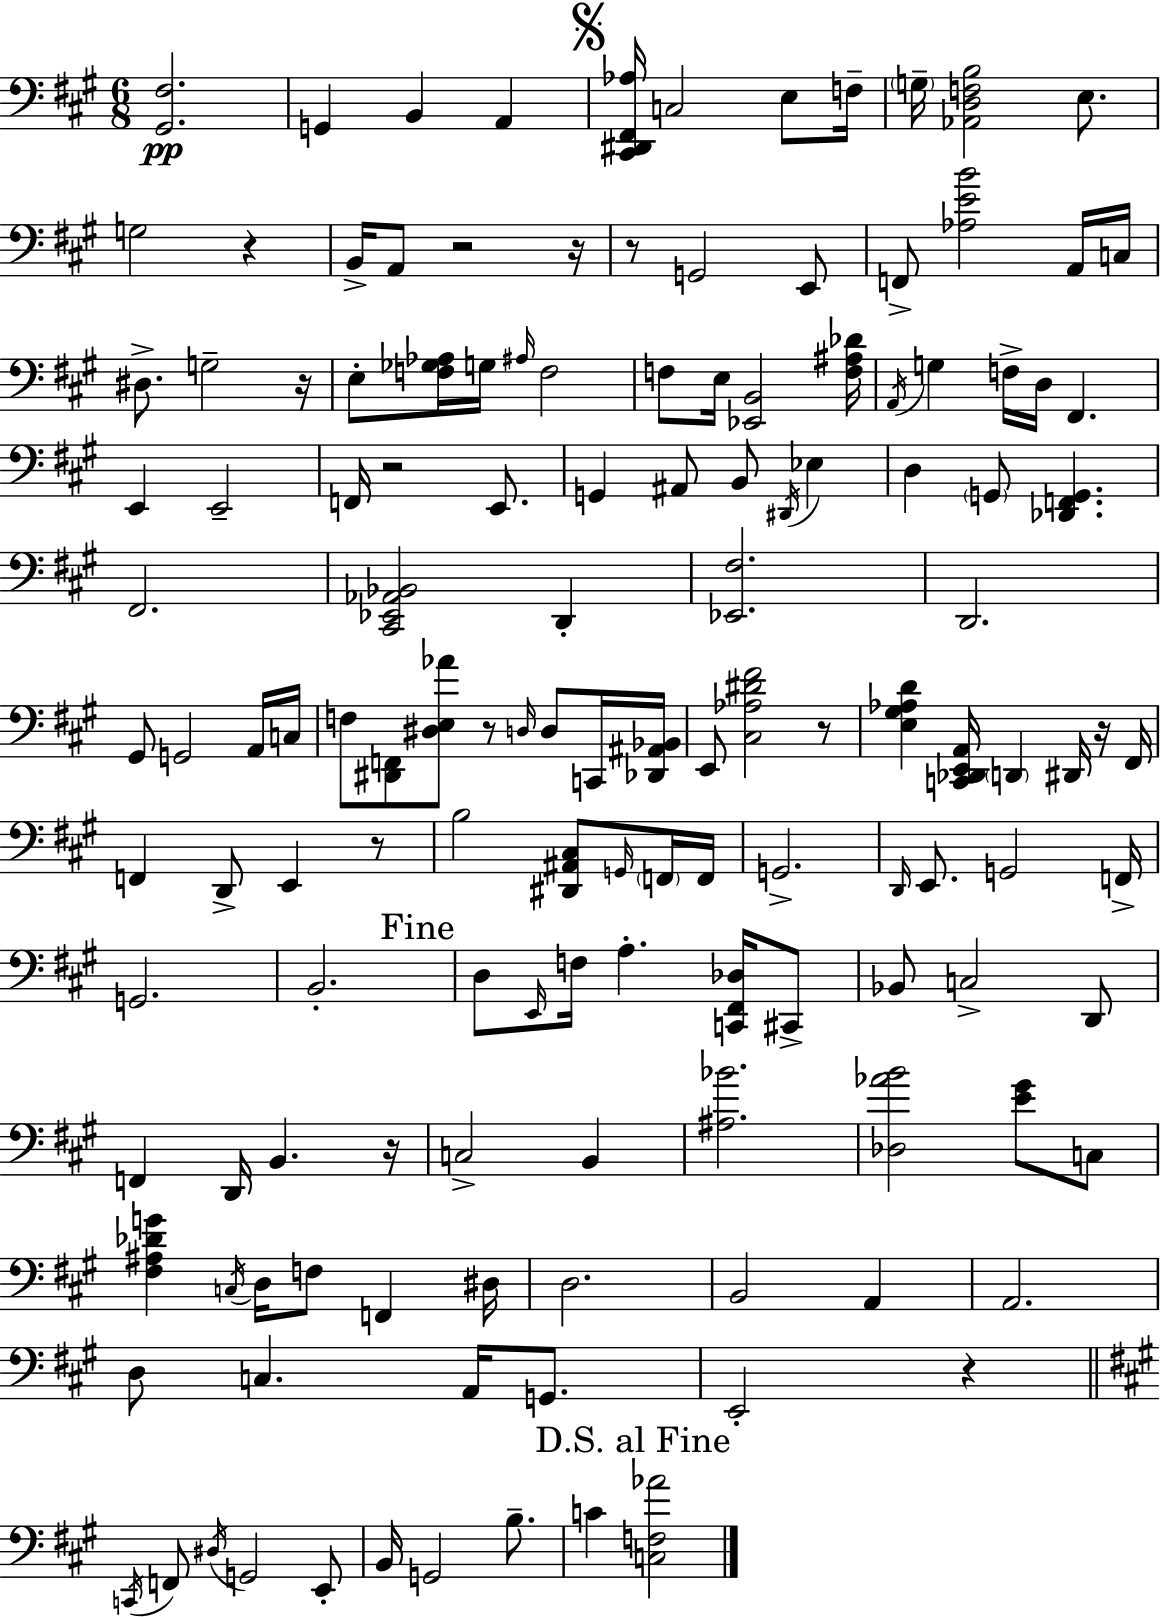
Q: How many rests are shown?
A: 12